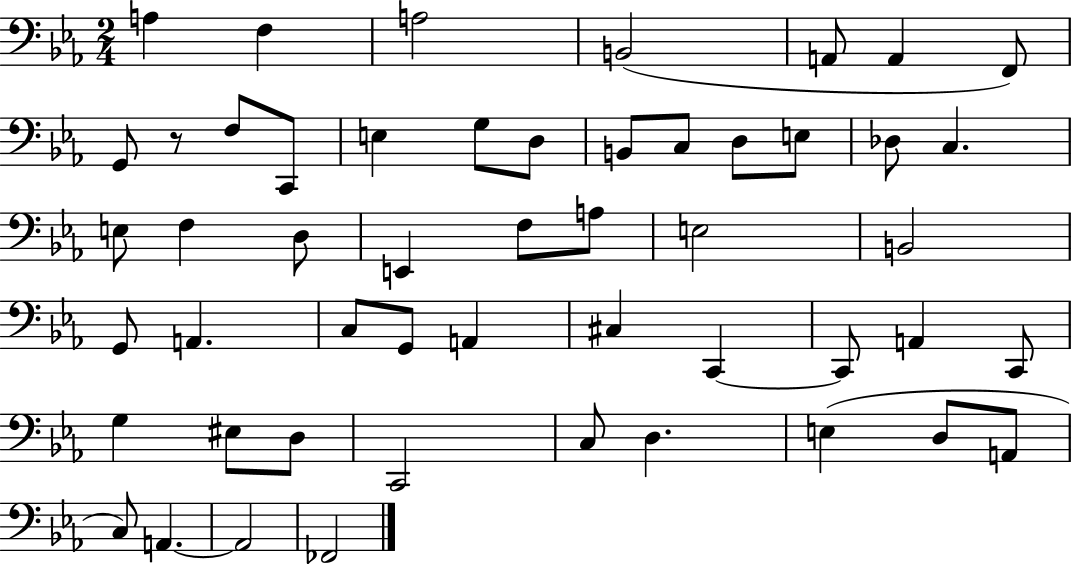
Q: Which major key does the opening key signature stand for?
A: Eb major